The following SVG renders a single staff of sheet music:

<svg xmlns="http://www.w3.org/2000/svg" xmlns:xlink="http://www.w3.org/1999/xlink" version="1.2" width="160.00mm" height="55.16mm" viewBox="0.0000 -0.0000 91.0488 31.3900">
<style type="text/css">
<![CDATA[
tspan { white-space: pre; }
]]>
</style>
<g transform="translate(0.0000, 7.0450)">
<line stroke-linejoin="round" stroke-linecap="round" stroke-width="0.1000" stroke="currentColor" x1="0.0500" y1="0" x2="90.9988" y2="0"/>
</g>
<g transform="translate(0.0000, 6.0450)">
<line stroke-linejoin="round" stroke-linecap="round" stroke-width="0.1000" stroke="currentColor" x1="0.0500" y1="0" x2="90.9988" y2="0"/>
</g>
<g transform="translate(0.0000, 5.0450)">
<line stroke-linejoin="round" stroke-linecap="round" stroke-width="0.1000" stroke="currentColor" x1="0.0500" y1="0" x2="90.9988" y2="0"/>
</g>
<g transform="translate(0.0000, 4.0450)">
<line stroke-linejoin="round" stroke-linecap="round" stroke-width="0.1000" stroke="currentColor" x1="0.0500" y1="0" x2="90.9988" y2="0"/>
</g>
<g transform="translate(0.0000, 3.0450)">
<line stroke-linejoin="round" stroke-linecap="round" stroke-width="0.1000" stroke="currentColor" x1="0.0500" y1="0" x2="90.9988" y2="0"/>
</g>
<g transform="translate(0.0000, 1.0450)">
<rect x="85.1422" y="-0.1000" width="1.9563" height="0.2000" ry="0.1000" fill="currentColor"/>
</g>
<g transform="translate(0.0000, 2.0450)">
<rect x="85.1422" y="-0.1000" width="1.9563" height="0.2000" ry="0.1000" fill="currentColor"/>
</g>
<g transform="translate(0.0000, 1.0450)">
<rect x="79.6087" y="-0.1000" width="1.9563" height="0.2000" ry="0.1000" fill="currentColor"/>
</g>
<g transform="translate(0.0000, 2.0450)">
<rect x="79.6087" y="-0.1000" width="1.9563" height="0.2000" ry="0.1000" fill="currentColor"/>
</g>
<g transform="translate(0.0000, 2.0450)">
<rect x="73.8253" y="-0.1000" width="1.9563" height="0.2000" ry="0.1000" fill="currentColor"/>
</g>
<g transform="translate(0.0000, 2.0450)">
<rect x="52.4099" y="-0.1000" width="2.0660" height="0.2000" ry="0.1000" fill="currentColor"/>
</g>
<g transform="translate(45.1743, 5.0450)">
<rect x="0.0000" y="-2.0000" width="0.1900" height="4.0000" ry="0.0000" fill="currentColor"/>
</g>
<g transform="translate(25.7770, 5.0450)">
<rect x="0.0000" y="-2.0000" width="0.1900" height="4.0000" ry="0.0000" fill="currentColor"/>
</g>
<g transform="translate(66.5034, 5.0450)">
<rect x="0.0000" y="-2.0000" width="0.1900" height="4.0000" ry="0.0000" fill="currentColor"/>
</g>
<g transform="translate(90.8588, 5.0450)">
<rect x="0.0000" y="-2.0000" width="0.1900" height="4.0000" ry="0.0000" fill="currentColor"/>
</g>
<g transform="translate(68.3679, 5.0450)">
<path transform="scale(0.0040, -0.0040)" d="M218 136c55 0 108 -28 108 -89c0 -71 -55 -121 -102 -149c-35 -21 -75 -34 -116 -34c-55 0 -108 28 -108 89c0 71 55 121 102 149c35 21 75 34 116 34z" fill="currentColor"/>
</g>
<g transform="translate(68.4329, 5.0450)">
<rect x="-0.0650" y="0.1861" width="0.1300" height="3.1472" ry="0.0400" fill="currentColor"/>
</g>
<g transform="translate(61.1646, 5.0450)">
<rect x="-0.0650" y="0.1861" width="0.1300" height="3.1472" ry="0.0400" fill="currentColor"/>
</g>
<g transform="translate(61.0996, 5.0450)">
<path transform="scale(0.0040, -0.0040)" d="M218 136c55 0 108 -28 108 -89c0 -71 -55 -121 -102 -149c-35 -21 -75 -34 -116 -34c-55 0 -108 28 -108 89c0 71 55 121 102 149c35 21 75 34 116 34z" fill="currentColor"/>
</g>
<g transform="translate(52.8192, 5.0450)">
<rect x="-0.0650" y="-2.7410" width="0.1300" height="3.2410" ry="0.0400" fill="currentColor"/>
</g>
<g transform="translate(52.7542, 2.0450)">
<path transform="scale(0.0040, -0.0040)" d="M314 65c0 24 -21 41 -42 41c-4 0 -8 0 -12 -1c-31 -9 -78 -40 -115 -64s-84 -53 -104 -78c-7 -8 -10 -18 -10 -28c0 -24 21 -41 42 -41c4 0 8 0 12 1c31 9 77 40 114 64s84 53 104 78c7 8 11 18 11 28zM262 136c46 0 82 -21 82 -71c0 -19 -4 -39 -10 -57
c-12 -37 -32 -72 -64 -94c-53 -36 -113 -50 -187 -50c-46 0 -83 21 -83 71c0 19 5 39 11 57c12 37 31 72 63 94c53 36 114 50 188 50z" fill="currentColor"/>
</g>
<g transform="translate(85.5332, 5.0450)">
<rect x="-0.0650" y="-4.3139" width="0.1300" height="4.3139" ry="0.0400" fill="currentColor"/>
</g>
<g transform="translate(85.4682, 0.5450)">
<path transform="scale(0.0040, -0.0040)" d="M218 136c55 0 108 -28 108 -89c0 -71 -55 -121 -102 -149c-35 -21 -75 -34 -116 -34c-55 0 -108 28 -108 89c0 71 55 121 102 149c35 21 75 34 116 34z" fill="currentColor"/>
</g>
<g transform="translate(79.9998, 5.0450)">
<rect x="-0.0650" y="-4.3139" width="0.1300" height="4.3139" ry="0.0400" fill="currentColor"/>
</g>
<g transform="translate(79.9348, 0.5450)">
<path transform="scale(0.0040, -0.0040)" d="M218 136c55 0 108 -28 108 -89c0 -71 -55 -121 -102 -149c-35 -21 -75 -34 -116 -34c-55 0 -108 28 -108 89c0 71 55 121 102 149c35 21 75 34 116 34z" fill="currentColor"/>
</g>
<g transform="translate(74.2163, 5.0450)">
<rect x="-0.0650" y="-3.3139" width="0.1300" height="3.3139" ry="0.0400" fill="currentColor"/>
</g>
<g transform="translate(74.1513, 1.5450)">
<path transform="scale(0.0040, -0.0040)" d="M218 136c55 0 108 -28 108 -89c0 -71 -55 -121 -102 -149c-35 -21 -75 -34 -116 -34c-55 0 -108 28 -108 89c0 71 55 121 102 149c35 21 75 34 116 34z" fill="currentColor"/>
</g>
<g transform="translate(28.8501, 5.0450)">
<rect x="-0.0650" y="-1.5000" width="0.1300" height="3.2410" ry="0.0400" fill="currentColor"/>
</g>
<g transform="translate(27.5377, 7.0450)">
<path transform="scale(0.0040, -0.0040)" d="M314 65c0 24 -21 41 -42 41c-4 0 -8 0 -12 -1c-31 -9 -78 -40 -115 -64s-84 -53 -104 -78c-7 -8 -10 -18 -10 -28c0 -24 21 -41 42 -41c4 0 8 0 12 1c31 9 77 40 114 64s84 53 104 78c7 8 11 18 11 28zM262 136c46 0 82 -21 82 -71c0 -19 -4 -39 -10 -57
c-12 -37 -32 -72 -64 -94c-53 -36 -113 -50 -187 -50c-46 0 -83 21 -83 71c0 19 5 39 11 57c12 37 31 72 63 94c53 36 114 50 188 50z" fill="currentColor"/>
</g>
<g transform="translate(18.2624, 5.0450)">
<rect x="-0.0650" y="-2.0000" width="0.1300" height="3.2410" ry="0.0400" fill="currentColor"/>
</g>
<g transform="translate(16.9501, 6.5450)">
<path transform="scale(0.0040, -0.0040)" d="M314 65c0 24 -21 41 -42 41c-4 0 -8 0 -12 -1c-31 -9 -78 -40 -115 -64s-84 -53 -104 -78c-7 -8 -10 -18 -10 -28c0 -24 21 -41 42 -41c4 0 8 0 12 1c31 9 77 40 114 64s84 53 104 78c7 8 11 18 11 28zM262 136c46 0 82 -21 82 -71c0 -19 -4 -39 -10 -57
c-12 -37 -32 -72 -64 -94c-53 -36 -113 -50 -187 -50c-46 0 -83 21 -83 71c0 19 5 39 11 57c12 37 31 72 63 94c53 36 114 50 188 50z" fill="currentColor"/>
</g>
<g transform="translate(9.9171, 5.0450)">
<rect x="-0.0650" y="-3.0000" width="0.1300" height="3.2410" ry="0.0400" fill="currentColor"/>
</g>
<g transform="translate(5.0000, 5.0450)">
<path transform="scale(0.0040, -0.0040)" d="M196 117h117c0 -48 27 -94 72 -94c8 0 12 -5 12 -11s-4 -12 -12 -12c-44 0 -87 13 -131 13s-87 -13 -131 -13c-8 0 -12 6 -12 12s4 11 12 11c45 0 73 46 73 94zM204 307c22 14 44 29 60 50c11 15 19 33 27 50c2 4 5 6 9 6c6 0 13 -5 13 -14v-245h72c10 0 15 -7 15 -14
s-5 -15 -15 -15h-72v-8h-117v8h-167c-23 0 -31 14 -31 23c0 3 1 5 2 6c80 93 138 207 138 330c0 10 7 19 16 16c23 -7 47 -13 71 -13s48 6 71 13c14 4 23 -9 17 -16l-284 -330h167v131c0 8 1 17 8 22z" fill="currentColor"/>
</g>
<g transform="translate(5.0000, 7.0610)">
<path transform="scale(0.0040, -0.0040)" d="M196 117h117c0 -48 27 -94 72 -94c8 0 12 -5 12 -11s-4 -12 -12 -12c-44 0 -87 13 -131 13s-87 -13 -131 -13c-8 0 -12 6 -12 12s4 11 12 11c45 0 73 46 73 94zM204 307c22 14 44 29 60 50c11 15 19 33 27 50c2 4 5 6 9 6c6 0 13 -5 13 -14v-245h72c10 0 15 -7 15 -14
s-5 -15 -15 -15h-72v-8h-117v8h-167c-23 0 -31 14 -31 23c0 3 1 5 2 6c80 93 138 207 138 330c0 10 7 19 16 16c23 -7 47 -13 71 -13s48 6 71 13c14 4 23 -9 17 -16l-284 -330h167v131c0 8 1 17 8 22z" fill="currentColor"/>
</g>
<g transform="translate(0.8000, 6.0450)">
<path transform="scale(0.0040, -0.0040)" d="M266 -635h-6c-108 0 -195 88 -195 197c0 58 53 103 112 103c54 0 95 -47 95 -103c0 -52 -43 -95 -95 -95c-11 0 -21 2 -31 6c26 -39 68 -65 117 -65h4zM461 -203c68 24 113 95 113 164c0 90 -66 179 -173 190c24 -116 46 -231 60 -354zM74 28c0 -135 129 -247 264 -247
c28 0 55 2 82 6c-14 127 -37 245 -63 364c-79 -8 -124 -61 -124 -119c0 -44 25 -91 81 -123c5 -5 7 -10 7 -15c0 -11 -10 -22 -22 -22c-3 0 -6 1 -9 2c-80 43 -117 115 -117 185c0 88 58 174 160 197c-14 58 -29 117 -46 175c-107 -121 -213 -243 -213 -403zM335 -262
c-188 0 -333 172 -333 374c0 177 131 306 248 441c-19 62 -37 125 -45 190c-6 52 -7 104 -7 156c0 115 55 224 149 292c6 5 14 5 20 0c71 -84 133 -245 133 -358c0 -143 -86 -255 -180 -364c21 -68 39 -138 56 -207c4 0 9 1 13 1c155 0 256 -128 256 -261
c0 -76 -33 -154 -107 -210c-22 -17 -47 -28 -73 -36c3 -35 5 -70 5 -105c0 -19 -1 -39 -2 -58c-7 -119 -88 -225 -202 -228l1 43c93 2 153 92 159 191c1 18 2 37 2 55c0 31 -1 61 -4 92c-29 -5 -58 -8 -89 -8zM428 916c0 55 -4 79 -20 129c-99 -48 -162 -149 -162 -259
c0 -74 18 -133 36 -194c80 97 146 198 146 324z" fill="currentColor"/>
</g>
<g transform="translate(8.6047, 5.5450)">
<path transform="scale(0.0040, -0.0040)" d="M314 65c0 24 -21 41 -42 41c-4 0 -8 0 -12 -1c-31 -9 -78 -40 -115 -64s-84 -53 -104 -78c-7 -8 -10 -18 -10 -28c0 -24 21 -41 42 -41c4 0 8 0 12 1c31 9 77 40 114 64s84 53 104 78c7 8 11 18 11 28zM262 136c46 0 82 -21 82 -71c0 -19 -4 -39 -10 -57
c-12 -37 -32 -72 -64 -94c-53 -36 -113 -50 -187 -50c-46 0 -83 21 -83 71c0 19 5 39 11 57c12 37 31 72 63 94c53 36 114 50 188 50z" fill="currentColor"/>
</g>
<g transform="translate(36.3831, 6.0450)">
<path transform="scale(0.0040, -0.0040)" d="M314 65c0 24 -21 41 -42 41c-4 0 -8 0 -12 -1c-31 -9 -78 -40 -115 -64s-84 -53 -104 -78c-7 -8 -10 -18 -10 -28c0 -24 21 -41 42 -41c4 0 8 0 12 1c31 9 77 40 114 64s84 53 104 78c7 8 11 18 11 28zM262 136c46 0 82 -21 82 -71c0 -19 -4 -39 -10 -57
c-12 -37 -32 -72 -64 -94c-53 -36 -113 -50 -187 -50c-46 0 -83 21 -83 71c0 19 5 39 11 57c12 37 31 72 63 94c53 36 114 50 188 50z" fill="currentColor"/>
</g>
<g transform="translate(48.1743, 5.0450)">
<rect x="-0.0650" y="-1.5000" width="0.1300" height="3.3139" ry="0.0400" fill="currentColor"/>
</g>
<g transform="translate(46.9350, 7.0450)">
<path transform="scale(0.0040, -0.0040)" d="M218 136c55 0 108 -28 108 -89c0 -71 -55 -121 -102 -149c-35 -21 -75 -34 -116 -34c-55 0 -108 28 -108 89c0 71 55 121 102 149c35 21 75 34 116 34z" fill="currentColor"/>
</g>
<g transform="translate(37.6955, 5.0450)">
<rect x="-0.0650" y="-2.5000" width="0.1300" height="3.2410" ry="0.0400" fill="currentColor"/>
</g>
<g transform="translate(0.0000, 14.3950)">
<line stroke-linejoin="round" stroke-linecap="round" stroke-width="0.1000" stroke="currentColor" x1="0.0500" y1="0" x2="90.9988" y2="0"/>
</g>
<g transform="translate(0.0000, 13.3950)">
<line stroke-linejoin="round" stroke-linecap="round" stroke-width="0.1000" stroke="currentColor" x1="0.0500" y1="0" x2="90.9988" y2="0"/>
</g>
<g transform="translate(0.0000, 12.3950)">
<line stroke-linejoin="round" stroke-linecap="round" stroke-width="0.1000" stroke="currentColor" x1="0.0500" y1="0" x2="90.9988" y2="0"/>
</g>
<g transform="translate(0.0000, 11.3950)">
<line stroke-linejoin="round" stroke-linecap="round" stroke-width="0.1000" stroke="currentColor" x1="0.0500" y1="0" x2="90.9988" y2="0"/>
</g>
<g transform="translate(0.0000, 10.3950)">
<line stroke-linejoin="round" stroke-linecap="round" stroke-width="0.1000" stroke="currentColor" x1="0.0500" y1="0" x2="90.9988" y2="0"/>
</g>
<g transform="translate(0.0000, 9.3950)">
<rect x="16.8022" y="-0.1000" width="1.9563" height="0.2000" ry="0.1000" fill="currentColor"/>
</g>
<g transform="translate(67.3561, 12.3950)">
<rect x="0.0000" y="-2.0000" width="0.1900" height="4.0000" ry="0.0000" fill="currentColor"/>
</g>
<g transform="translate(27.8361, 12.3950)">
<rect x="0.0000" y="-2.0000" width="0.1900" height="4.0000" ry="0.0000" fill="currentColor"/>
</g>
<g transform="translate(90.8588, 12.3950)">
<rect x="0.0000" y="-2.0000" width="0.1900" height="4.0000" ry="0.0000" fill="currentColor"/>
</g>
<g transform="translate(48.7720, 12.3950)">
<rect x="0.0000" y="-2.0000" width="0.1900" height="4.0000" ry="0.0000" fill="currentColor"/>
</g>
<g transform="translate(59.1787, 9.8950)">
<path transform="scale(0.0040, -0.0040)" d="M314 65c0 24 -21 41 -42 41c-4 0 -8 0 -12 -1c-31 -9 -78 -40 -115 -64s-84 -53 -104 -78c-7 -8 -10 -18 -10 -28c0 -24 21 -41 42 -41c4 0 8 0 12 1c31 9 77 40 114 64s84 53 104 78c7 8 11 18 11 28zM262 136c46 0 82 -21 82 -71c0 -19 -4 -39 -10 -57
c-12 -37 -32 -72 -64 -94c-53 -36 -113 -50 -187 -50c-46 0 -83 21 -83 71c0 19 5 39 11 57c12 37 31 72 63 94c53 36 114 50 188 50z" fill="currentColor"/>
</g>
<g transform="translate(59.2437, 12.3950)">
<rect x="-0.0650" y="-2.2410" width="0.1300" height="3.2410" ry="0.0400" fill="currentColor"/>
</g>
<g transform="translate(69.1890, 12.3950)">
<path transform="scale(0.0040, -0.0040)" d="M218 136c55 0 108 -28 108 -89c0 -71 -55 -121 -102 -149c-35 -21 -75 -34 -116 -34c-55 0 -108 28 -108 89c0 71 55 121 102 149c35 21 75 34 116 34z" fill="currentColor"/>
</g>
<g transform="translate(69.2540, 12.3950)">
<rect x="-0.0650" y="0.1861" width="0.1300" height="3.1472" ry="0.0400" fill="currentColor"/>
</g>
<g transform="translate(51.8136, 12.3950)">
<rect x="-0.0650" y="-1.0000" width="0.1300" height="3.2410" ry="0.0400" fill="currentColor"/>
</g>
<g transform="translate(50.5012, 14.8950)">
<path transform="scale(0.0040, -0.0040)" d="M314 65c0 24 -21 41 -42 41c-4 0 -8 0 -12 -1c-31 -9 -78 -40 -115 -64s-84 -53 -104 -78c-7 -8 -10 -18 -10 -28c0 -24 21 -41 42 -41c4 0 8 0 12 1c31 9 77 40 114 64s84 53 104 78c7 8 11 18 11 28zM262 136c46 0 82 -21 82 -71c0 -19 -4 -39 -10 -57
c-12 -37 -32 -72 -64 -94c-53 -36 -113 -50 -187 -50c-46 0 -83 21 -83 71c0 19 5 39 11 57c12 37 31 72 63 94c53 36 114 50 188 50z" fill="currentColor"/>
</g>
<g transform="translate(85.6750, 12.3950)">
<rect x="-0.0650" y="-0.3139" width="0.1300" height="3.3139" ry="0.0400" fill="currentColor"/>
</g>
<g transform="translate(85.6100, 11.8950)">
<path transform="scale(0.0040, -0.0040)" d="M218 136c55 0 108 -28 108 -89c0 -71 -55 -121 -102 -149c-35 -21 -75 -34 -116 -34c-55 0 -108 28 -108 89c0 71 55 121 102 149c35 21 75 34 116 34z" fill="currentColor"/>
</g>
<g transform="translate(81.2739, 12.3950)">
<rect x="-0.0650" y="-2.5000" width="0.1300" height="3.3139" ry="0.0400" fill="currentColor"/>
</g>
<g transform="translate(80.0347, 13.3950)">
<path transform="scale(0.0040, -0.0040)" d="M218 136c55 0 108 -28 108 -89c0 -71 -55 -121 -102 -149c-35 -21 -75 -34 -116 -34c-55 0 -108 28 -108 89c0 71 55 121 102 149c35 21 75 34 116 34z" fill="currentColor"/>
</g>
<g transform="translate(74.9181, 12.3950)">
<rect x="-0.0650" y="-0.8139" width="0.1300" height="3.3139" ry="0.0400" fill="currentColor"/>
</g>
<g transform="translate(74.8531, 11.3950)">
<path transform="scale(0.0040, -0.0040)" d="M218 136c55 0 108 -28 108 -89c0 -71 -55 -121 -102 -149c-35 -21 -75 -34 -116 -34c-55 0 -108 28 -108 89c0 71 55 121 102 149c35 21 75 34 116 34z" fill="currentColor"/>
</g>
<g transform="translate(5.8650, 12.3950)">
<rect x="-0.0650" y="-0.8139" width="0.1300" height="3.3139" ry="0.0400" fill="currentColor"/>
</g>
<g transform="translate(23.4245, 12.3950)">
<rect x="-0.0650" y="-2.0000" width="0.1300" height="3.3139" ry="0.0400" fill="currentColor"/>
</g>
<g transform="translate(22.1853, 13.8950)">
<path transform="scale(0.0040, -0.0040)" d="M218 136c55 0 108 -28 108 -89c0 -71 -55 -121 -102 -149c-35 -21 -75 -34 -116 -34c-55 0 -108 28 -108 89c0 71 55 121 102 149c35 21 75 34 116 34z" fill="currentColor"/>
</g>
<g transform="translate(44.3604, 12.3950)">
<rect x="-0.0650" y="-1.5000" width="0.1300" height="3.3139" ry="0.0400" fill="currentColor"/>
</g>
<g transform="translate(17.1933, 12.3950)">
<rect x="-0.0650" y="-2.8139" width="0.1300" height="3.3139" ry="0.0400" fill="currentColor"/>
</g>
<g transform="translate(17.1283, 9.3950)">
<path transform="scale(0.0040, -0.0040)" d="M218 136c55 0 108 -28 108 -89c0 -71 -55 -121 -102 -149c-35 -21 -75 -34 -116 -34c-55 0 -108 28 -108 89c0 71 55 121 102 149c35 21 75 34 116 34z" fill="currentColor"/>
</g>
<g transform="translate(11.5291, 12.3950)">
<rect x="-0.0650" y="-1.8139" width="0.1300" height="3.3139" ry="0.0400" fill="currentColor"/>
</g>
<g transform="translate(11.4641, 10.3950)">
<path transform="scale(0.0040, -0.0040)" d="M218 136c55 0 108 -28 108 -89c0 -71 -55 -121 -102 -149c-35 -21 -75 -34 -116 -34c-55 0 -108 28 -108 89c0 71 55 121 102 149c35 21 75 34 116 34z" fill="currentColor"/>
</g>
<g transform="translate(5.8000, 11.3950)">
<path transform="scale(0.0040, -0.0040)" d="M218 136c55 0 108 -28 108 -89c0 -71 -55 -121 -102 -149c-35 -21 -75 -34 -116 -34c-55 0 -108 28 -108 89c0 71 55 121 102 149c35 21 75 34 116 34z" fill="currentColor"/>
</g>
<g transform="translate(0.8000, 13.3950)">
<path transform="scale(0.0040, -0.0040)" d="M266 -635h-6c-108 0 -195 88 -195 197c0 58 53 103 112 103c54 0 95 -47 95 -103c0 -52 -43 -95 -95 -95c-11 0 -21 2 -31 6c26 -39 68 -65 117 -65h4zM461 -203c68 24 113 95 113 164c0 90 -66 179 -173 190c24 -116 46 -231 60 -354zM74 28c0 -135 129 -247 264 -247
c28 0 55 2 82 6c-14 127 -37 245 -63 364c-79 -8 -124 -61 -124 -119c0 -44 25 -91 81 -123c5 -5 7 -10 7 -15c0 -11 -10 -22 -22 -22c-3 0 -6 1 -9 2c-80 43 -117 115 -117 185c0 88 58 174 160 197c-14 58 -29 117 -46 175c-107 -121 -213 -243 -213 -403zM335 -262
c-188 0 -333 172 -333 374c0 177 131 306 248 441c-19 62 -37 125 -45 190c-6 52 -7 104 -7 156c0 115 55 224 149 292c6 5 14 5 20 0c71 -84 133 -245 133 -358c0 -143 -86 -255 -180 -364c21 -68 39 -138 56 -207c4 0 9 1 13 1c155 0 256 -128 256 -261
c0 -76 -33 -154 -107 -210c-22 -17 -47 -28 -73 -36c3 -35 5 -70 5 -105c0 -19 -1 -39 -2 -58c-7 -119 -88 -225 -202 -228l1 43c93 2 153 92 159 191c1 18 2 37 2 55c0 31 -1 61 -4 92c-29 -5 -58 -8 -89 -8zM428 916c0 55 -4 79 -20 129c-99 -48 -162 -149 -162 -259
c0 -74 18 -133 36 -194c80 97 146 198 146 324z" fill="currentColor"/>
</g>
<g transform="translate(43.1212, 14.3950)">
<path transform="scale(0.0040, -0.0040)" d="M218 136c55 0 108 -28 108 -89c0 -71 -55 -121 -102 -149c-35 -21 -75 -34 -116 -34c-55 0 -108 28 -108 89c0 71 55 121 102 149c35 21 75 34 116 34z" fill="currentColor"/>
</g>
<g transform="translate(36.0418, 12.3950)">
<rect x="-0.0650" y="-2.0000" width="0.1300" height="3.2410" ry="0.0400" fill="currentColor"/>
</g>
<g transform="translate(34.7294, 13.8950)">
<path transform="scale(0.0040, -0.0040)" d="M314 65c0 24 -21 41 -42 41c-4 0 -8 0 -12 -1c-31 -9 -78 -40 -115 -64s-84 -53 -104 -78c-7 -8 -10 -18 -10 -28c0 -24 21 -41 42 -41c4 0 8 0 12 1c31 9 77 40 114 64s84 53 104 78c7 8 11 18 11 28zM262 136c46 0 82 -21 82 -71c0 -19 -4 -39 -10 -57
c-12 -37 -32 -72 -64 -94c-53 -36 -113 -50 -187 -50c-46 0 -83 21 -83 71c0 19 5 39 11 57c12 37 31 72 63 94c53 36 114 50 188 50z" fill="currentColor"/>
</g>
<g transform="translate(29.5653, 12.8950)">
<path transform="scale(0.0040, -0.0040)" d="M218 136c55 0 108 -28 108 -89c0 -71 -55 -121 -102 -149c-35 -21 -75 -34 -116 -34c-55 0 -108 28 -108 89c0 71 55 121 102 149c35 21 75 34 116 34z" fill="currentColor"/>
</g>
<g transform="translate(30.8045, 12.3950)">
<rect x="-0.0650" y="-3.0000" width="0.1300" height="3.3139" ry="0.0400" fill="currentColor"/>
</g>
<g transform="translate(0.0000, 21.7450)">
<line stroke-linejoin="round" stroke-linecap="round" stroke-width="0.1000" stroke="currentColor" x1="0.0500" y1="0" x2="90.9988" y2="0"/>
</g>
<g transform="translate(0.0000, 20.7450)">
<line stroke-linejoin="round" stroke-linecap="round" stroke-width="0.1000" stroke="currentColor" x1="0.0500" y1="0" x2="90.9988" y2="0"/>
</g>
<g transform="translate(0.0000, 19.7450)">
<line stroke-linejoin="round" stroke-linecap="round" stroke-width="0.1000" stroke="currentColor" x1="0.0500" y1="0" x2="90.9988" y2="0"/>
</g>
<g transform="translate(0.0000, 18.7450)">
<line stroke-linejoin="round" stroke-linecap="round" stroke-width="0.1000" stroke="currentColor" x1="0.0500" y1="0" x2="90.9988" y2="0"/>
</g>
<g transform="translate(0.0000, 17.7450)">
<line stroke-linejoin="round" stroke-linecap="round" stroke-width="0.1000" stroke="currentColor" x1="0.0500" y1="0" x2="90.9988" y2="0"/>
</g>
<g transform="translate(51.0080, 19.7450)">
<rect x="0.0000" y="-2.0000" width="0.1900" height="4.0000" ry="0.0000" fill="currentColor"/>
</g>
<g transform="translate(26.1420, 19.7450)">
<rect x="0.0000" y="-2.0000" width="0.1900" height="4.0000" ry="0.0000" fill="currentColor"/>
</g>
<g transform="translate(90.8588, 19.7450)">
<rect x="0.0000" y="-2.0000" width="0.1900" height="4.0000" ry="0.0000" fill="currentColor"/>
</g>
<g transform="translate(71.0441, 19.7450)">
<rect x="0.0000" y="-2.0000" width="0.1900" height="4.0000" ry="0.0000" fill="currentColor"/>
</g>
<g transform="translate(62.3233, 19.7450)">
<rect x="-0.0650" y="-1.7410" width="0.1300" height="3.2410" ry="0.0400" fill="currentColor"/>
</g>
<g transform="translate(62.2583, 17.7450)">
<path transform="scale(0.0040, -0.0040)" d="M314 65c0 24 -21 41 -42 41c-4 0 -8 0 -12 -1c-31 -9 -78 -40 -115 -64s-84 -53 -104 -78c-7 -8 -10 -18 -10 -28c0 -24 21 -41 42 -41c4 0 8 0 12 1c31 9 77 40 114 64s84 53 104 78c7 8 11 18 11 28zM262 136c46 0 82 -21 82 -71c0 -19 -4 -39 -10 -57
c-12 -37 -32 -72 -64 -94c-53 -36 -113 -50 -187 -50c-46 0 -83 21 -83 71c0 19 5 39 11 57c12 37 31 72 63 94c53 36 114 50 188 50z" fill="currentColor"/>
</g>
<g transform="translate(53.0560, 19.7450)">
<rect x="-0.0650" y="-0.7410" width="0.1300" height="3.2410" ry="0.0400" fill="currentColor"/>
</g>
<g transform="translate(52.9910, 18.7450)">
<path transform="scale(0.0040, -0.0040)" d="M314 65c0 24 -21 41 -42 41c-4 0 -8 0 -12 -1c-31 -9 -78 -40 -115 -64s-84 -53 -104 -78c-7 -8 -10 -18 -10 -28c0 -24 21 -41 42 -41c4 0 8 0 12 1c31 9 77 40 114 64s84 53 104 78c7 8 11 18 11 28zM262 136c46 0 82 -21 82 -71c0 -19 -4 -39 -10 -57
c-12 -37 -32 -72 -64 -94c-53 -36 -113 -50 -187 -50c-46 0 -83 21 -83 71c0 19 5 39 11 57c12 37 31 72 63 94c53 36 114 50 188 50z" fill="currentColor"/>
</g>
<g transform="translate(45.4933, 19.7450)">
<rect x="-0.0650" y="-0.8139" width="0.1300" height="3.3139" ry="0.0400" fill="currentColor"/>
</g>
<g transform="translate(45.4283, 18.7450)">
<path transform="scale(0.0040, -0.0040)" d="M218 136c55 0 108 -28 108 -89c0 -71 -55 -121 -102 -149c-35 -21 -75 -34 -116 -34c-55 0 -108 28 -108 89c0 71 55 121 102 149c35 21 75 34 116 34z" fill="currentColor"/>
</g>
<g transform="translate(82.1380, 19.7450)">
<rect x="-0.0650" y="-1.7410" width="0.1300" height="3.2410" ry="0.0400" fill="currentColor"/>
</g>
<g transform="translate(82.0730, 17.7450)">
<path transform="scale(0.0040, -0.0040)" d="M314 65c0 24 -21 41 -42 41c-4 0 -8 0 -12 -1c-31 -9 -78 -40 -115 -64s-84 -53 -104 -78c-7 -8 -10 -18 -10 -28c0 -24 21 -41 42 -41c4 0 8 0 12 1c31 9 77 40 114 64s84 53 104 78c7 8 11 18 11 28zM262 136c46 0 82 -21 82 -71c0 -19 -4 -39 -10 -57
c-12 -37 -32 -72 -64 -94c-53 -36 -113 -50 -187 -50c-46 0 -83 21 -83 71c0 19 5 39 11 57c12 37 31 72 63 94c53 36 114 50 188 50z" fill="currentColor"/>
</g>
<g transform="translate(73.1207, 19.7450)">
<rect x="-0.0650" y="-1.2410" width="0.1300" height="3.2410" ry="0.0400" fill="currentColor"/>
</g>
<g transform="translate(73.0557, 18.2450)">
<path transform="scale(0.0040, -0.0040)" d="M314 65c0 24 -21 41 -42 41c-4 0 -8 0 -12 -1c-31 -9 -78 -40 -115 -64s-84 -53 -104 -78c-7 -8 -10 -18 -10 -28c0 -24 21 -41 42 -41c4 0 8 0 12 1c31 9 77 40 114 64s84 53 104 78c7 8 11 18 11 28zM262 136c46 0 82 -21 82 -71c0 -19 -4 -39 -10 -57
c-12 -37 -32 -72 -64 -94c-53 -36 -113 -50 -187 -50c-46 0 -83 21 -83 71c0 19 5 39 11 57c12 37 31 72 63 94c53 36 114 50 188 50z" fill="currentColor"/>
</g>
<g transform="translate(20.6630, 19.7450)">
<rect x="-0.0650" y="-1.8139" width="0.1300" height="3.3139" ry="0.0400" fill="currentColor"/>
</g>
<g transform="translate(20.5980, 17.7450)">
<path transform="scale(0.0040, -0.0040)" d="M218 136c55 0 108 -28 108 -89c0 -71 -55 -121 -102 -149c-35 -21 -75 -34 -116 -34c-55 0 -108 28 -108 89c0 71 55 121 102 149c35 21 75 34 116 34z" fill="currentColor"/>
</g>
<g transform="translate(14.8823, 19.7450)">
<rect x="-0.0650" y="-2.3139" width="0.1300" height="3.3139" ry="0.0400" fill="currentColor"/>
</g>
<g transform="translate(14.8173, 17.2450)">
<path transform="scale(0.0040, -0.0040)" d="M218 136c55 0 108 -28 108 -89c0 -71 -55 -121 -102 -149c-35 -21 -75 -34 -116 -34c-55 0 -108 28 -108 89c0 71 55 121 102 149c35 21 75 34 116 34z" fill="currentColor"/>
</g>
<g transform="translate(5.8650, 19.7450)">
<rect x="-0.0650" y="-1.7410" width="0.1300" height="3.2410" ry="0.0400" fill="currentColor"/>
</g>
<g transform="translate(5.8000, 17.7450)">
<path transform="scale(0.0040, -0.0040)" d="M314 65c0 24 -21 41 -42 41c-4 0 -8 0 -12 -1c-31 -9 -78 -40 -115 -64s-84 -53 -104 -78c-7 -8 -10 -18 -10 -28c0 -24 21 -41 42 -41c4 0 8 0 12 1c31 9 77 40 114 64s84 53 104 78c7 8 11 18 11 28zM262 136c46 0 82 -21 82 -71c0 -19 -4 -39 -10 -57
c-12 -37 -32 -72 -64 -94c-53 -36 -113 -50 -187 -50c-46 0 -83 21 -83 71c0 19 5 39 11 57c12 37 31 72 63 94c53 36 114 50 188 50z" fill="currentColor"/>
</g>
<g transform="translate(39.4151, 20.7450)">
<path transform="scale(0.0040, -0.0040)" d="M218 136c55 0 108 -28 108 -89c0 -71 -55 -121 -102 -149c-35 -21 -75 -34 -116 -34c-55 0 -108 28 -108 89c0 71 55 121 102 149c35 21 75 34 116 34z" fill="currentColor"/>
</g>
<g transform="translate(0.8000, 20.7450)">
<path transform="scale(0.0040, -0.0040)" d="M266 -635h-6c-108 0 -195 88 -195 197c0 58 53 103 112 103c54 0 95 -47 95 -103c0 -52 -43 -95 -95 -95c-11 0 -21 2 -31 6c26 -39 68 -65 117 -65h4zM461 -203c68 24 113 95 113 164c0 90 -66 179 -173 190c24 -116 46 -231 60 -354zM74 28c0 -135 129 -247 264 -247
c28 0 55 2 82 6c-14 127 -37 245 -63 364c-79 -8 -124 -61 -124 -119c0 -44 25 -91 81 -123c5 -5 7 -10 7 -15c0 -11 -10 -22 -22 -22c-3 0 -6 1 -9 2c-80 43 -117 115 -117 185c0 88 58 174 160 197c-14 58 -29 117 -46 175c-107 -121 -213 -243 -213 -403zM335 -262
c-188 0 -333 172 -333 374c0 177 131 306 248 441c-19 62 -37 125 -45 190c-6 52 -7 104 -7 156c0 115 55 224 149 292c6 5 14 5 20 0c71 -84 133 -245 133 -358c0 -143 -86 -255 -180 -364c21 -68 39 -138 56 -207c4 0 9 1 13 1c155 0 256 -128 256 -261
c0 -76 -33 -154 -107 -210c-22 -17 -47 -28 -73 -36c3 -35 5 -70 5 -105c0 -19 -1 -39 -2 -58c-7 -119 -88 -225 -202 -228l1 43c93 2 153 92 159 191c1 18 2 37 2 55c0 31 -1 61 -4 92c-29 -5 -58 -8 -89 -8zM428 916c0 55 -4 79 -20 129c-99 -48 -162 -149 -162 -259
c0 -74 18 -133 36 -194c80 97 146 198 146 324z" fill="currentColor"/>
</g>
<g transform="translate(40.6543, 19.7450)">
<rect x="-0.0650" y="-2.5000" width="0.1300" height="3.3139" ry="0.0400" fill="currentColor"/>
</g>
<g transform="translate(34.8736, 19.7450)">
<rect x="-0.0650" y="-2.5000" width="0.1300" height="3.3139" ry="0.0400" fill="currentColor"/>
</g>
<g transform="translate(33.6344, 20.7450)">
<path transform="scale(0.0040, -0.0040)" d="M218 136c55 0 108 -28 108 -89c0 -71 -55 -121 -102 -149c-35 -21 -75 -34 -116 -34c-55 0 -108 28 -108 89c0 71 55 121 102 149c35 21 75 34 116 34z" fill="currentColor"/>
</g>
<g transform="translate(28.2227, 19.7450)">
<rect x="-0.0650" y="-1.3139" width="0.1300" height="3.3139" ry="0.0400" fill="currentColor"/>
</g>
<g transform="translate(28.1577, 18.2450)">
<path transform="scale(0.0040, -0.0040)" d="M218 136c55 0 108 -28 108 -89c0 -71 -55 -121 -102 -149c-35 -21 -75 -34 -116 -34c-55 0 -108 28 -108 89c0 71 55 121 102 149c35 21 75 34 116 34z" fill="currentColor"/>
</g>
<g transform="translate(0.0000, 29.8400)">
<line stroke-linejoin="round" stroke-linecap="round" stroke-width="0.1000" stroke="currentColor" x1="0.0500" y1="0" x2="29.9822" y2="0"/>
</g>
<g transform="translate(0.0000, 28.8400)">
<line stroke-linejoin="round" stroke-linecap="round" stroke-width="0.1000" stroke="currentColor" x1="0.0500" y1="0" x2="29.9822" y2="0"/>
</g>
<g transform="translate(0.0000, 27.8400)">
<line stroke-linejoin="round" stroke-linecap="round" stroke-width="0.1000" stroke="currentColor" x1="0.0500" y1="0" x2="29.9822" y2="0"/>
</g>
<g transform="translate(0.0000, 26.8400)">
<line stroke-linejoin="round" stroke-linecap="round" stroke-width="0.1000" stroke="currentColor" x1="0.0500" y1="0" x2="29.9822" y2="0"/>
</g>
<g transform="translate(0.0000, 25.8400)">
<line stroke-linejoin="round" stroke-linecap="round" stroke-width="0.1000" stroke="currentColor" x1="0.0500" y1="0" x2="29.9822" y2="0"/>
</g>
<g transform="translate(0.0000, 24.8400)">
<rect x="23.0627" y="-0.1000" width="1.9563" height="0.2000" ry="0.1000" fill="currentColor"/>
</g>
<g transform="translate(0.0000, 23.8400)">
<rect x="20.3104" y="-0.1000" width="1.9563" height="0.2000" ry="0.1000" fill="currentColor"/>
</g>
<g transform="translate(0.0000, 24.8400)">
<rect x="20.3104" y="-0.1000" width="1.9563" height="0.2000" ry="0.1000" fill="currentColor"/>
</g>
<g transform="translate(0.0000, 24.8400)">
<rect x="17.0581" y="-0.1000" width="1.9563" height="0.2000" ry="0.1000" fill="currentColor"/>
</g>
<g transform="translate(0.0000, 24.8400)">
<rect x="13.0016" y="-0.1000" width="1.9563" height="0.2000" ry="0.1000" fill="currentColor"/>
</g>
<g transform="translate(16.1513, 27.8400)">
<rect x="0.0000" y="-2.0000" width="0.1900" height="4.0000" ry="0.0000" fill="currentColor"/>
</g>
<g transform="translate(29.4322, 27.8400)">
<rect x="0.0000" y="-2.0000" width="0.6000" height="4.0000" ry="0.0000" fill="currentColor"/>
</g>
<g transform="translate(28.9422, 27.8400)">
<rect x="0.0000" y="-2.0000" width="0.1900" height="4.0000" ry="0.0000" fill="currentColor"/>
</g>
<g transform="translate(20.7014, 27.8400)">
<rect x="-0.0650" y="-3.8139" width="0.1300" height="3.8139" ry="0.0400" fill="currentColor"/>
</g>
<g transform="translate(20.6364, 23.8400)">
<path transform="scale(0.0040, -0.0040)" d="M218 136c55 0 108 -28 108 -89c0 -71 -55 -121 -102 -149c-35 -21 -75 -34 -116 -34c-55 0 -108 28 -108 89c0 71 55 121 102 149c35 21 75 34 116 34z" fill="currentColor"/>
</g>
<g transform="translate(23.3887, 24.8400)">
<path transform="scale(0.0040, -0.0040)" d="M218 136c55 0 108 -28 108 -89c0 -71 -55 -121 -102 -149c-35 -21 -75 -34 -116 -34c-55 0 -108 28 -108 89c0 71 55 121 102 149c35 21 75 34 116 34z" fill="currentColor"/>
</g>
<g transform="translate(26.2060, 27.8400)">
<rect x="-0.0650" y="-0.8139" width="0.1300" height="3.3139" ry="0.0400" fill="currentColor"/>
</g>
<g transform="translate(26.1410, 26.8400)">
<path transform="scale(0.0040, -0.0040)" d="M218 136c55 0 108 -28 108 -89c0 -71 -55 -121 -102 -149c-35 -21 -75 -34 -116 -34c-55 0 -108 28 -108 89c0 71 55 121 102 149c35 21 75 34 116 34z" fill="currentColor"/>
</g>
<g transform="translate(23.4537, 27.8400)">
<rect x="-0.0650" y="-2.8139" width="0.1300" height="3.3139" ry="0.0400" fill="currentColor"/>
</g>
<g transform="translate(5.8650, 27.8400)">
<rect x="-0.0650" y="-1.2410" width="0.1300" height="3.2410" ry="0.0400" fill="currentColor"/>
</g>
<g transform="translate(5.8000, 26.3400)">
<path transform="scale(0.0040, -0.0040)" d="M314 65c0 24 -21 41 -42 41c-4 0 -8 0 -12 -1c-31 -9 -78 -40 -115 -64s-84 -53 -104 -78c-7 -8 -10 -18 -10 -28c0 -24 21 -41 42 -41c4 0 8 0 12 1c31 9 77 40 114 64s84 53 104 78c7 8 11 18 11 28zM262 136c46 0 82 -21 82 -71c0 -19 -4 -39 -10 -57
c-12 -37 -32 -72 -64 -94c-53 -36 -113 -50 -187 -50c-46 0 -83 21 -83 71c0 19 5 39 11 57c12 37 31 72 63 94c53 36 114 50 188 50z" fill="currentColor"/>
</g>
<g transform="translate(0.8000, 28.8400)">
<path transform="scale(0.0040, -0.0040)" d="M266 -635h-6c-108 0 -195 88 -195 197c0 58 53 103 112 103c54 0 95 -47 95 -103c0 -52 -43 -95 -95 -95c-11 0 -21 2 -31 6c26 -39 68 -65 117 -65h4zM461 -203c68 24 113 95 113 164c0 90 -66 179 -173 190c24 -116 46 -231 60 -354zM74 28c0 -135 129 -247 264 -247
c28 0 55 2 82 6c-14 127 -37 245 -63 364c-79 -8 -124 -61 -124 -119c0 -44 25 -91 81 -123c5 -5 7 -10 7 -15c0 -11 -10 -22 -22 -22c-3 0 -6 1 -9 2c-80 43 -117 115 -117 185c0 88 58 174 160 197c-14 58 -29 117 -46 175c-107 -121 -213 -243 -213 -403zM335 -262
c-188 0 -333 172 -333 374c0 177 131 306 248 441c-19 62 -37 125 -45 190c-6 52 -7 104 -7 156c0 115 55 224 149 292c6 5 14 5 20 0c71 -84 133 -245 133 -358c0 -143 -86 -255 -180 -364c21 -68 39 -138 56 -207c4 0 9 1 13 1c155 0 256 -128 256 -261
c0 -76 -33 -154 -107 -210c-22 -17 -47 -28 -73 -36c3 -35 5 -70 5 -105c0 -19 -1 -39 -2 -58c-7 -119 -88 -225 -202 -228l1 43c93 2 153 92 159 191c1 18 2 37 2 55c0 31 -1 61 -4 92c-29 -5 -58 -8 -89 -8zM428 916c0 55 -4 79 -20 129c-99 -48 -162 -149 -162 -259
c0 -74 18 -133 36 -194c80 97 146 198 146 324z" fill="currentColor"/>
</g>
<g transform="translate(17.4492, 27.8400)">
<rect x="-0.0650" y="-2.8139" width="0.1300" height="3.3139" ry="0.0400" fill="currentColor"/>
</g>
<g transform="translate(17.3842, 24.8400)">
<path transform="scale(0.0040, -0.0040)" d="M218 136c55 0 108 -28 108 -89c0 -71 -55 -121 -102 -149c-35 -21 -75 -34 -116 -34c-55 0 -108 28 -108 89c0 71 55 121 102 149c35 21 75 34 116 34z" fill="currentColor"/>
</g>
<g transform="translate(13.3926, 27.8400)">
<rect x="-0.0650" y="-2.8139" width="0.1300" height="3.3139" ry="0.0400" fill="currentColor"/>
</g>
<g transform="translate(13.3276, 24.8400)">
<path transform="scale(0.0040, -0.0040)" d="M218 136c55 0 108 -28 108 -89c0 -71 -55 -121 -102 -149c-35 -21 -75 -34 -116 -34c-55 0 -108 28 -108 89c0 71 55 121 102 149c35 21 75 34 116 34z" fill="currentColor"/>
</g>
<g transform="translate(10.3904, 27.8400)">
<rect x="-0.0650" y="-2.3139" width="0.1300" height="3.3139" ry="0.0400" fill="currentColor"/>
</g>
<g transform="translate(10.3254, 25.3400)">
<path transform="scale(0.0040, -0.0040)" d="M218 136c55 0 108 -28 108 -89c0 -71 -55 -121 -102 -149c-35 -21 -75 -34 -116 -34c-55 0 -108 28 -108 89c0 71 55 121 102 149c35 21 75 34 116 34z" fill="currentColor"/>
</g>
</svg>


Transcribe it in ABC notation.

X:1
T:
M:4/4
L:1/8
K:C
A4 F4 | E4 G4 | E2 a4 B2 | B2 b2 d'2 d'2 |
d2 f2 a2 F2 | A2 F4 E2 | D4 g4 | B2 d2 G2 c2 |
f4 g2 f2 | e2 G2 G2 d2 | d4 f4 | e4 f4 |
e4 g2 a2 | a2 c'2 a2 d2 |]